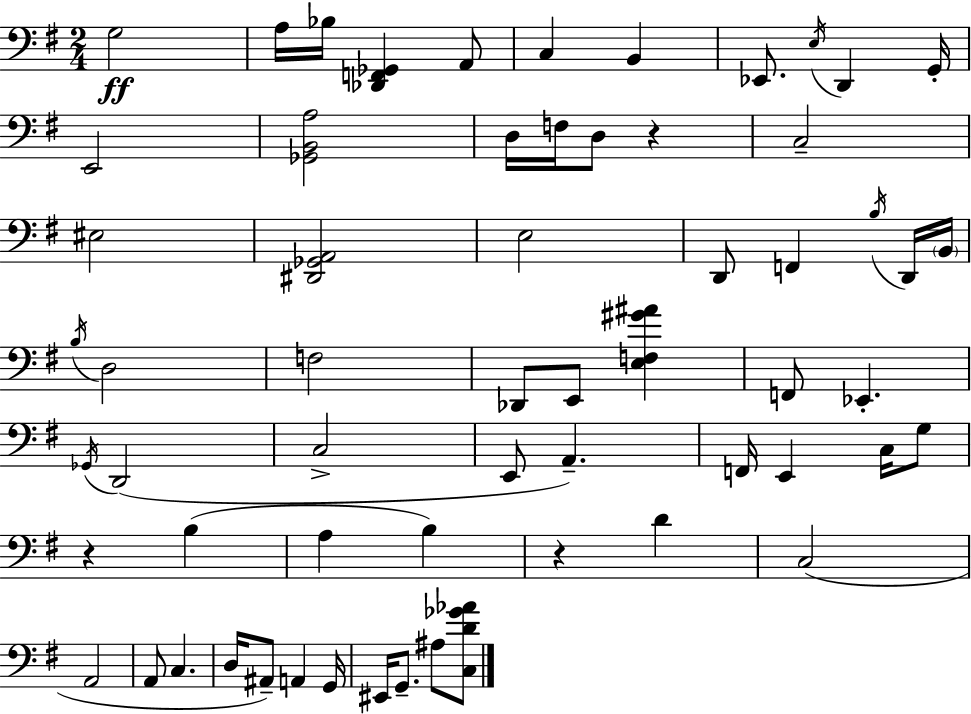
X:1
T:
M:2/4
L:1/8
K:Em clef=bass
!ff!G,4 | A,/2 _B,/2 [_D,,=F,,_G,,]2 A,, | C,2 B,,2 | _E,,3/2 {/=E,/2} D,,2 .G,,/2 |
E,,4 | [_G,,B,,A,]4 | D,/2 =F,/2 D, z2 | !tenuto!C,4 |
^E,4 | [^D,,_G,,A,,]4 | E,4 | D,, =F,,2 {/B,/2} D,,/2 B,,/2 |
{/B,/2} D,4 | =F,4 | _D,, E,, [E,=F,^G^A]2 | =F,, ._E,,3 |
{/_G,,/2} (D,,4 | !accent!C,4 | E,, !tenuto!A,,3) | =F,,/2 E,,2 C,/2 G, |
z2 (B,2 | A,2 B,2) | z2 D2 | (C,4 |
A,,4 | A,, C,3 | D,/2 !tenuto!^A,,) =A,,2 G,,/2 | ^E,,/2 !tenuto!G,,3/2 ^A, [C,D_G_A] |]